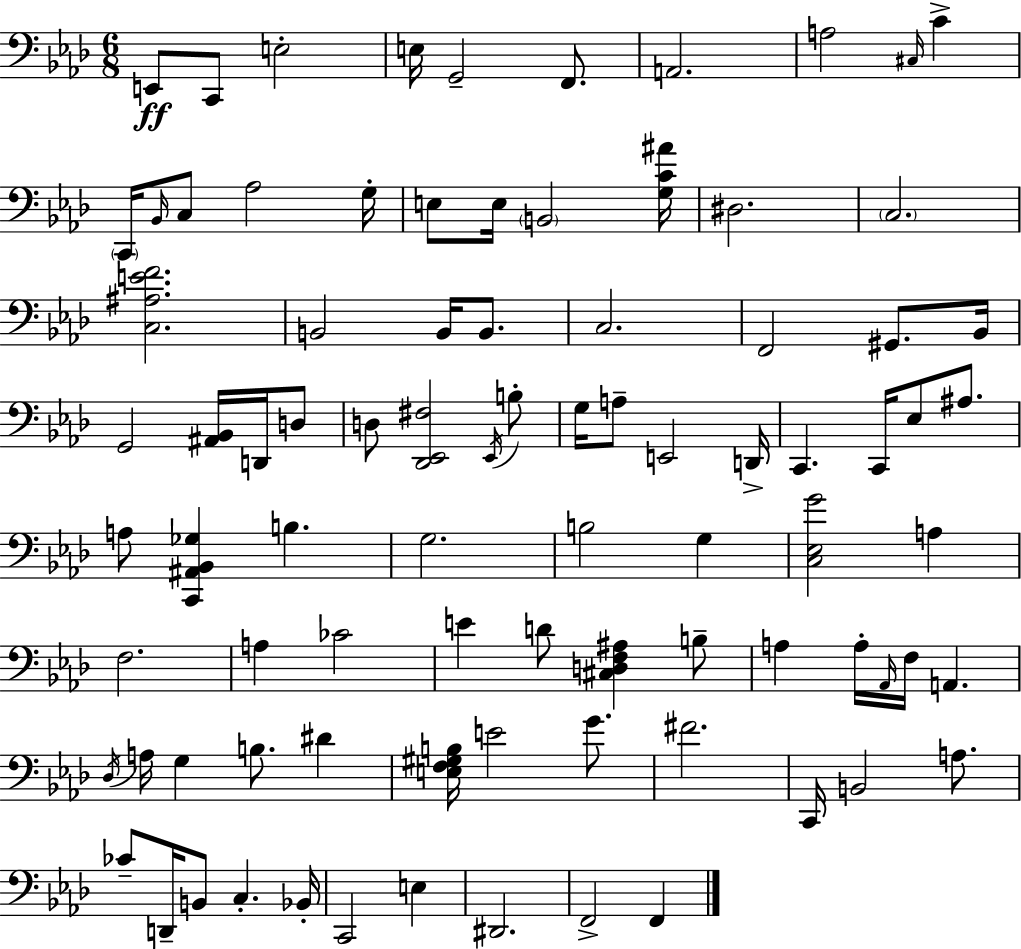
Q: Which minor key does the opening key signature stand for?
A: F minor